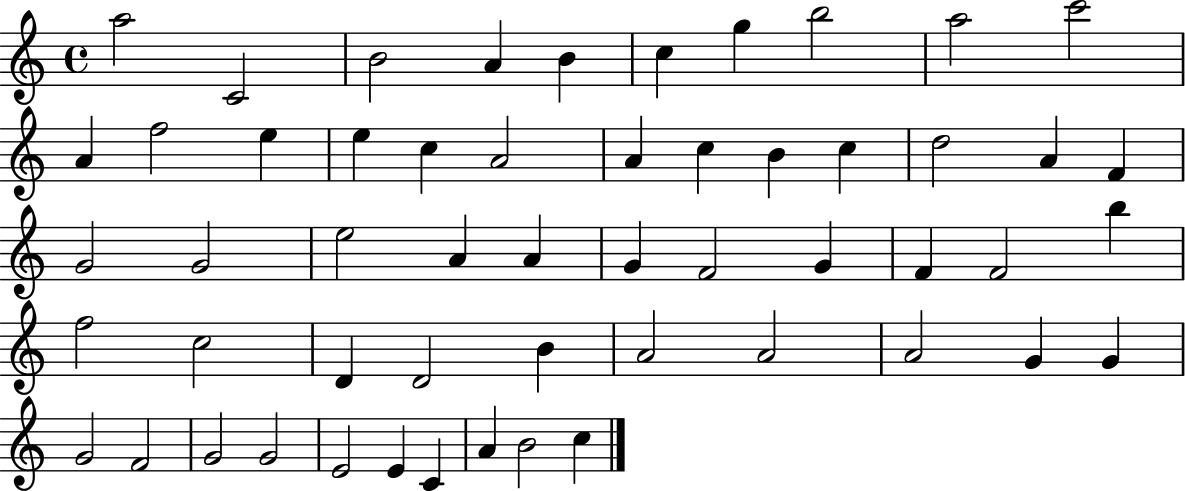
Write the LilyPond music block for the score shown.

{
  \clef treble
  \time 4/4
  \defaultTimeSignature
  \key c \major
  a''2 c'2 | b'2 a'4 b'4 | c''4 g''4 b''2 | a''2 c'''2 | \break a'4 f''2 e''4 | e''4 c''4 a'2 | a'4 c''4 b'4 c''4 | d''2 a'4 f'4 | \break g'2 g'2 | e''2 a'4 a'4 | g'4 f'2 g'4 | f'4 f'2 b''4 | \break f''2 c''2 | d'4 d'2 b'4 | a'2 a'2 | a'2 g'4 g'4 | \break g'2 f'2 | g'2 g'2 | e'2 e'4 c'4 | a'4 b'2 c''4 | \break \bar "|."
}